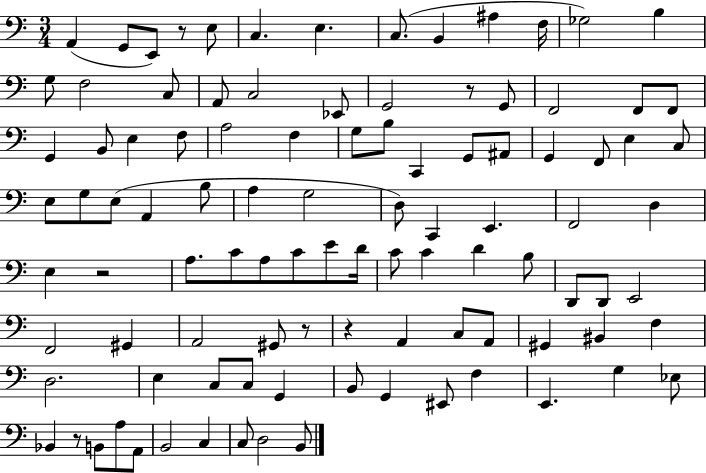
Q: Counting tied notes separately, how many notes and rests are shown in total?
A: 101